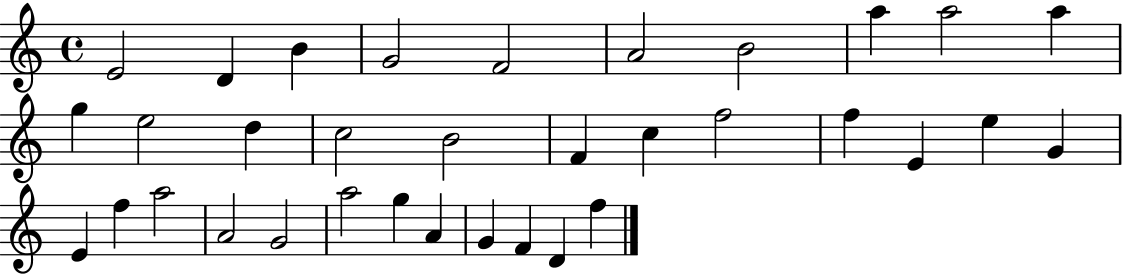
E4/h D4/q B4/q G4/h F4/h A4/h B4/h A5/q A5/h A5/q G5/q E5/h D5/q C5/h B4/h F4/q C5/q F5/h F5/q E4/q E5/q G4/q E4/q F5/q A5/h A4/h G4/h A5/h G5/q A4/q G4/q F4/q D4/q F5/q